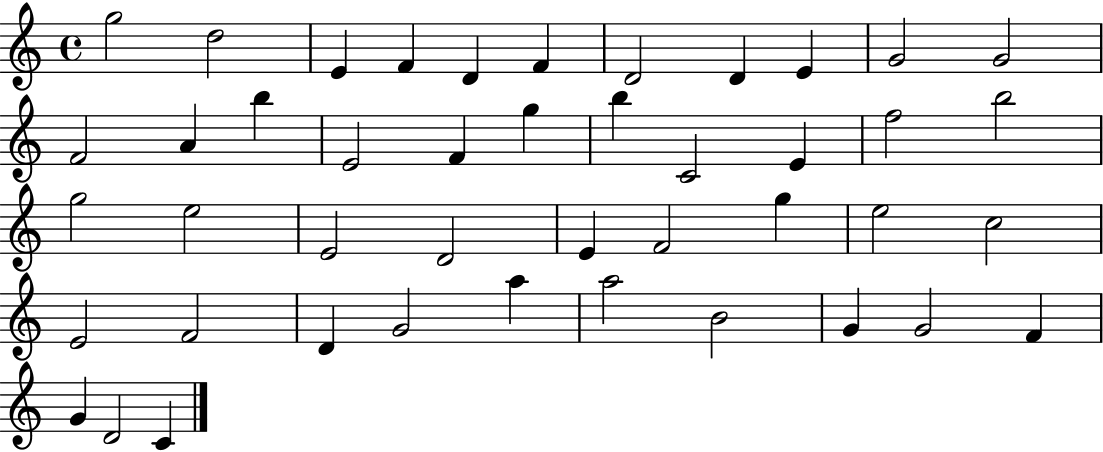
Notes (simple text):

G5/h D5/h E4/q F4/q D4/q F4/q D4/h D4/q E4/q G4/h G4/h F4/h A4/q B5/q E4/h F4/q G5/q B5/q C4/h E4/q F5/h B5/h G5/h E5/h E4/h D4/h E4/q F4/h G5/q E5/h C5/h E4/h F4/h D4/q G4/h A5/q A5/h B4/h G4/q G4/h F4/q G4/q D4/h C4/q